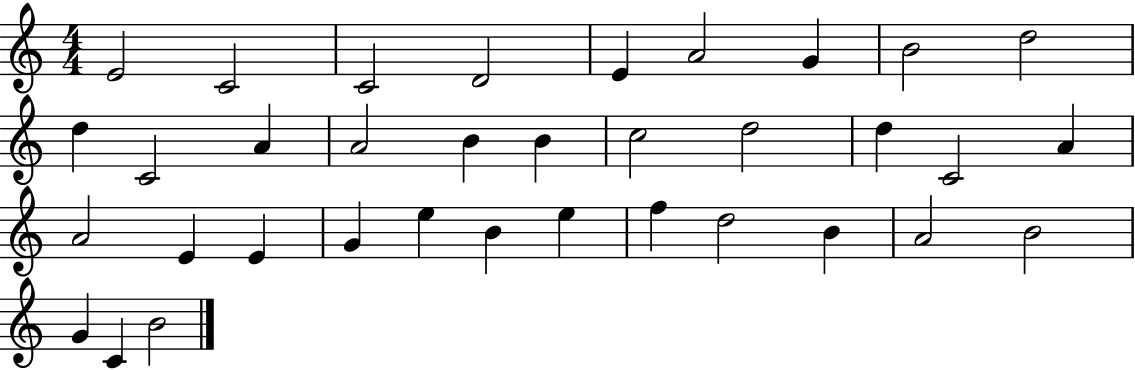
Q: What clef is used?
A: treble